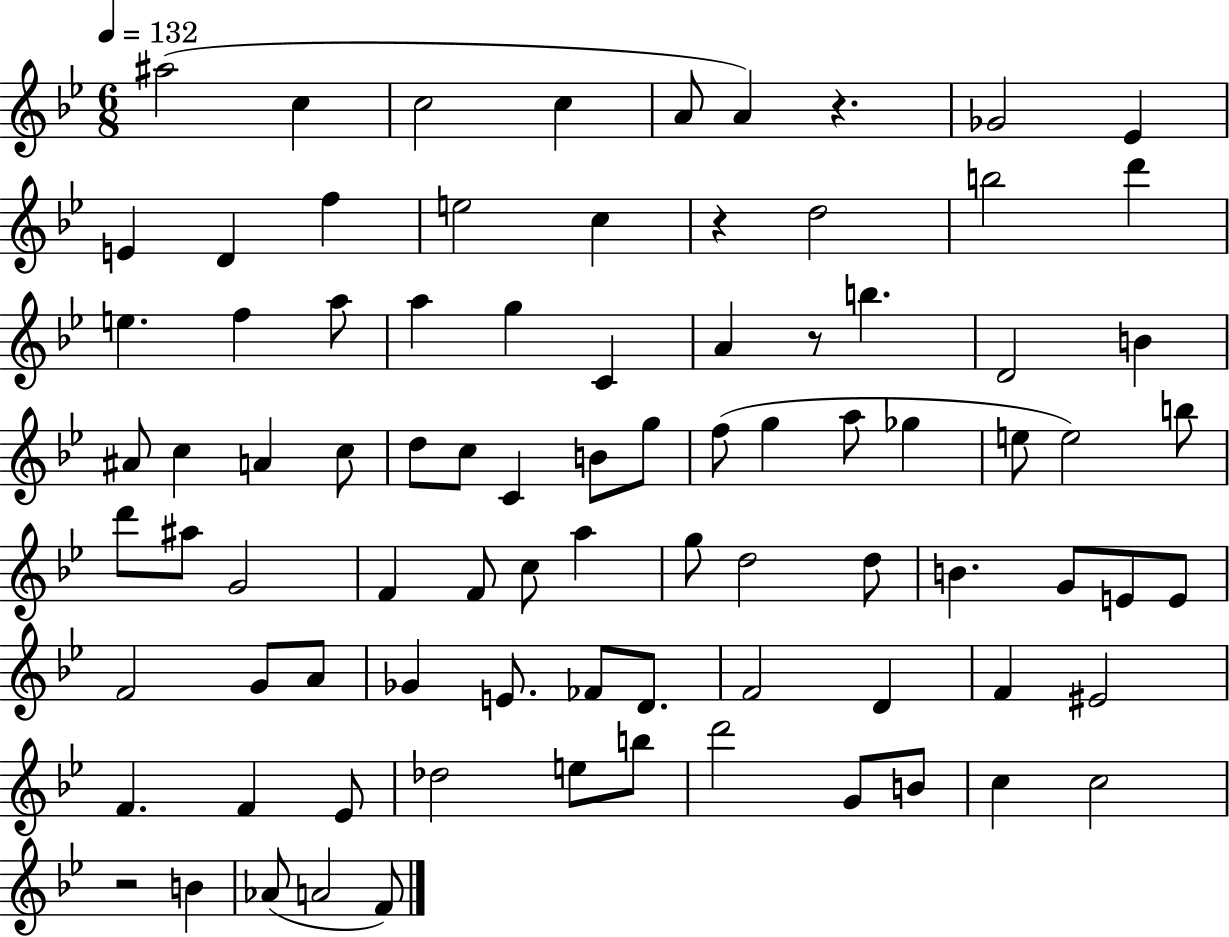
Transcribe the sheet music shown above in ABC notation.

X:1
T:
M:6/8
L:1/8
Q:1/4=132
K:Bb
(^a4 c2 | c4 c2 | A A2) z3 | _G4 E2 |
=E2 D2 f2 | =e4 c2 | z2 d4 | =b4 d'2 |
=e3 f2 a | a2 g2 C2 | A2 z =b3 | D4 =B2 |
^A c2 =A2 c | d c C2 =B g | (f g2 a _g2 | =e =e4) =b |
d' ^a G4 | F2 F c a2 | g d4 d | =B3 G =E =E |
F4 G A | _G2 =E3/2 _F D3/2 | F4 D2 | F2 ^E4 |
F3 F2 E | _d4 =e =b | d'4 G =B | c2 c4 |
z4 =B2 | (_A =A4 F) |]